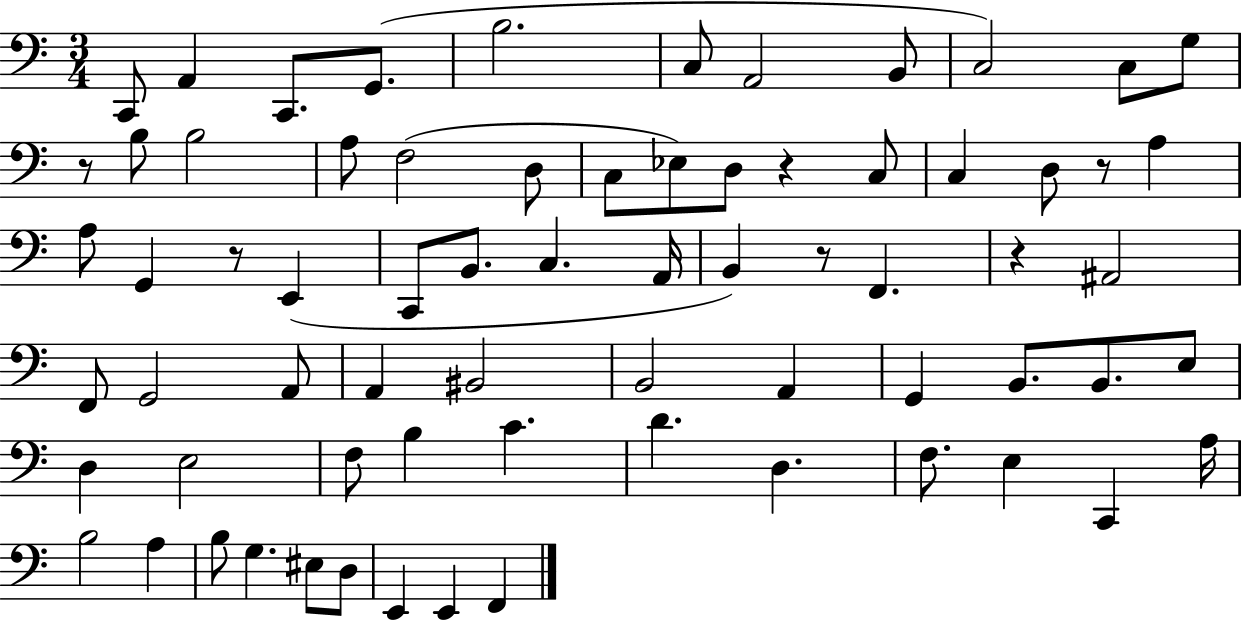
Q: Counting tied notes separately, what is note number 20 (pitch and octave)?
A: C3